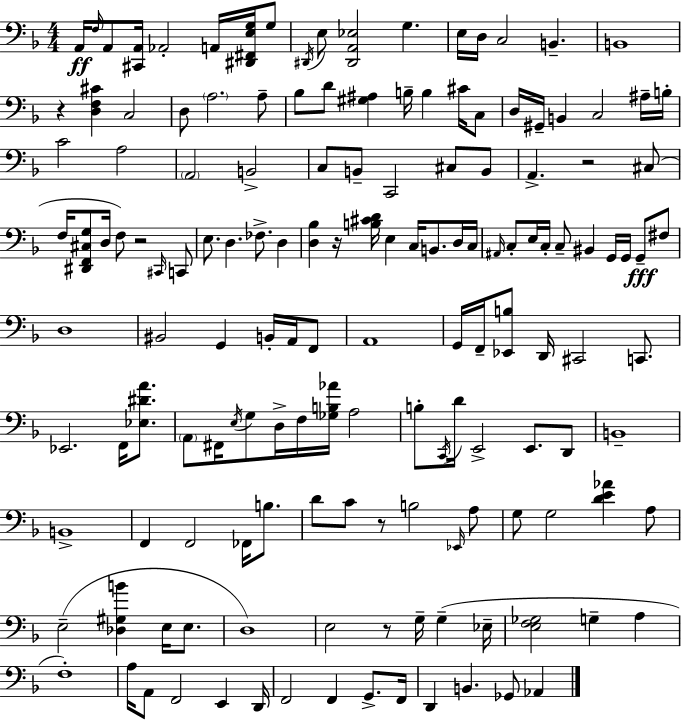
X:1
T:
M:4/4
L:1/8
K:Dm clef=bass
!ff!A,,/2 {F,/2} A,, [^C,,A,,]/2 ._A,,4 =A,,/2 [^D,,^F,,E,G,]/2 G, | {/^D,,/2} E, [^D,,A,,_E,]4 G,3 | E,/2 D,/2 C,4 !tenuto!=B,,3 | =B,,8 |
z2 [D,F,^C]2 =C,4 | D, A,6 !tenuto!A, | B, D [^G,^A,]2 !tenuto!=B,/2 =B,2 ^C/2 =C, | D,/2 !tenuto!^G,,/2 =B,,2 C,4 !tenuto!^A,/2 .=B,/2 |
C4 A,4 | A,,4 !accent!=B,,4 | C, !tenuto!=B,, C,,4 ^C, =B,, | !accent!A,,3 z4 (^C, |
F,/2 [^D,,F,,^C,G,] =D,/2 F,) z4 {^C,,/2} =C,, | E,3/2 D,3 !accent!_F,3/2 D,2 | [D,B,]2 z/2 [=B,^CD]/2 E,2 =C,/2 =B,,3/2 D,/2 =C,/2 | {^A,,/2} .C, E,/2 .C,/2 !tenuto!C, ^B,,2 G,,/2 G,,/2 !fff!!tenuto!G,, ^F, |
D,8 | ^B,,4 G,,2 .=B,,/2 A,,/2 F,, | A,,8 | G,,/2 !tenuto!F,,/2 [_E,,=B,] D,,/2 ^C,,4 =C,,3/2 |
_E,,6 F,,/2 [_E,^DA]3/2 | A,, ^F,,/2 {/E,/2} G, !accent!D,/2 =F,/2 [_G,=B,_A]/2 =A,4 | .=B, {/C,,/2} D/2 !accent!E,,4 E,,3/2 D,, | !tenuto!=B,,8 |
!accent!=B,,8 | F,,2 F,,4 _F,,/2 =B,3/2 | D C z =B,4 {_E,,/2} A, | G, G,4 [DE_A]2 =A, |
(!tenuto!E,4 [_D,^G,=B]2 E,/2 E,3/2 | D,8) | E,4 z !tenuto!G,/2 (!tenuto!G,2 !tenuto!_E,/2 | [E,F,_G,]4 !tenuto!=G,2 A,2 |
.F,8) | A,/2 A,, F,,4 E,,2 D,,/2 | F,,4 F,,2 !accent!G,,3/2 F,,/2 | D,,2 =B,,3 _G,, _A,,2 |]